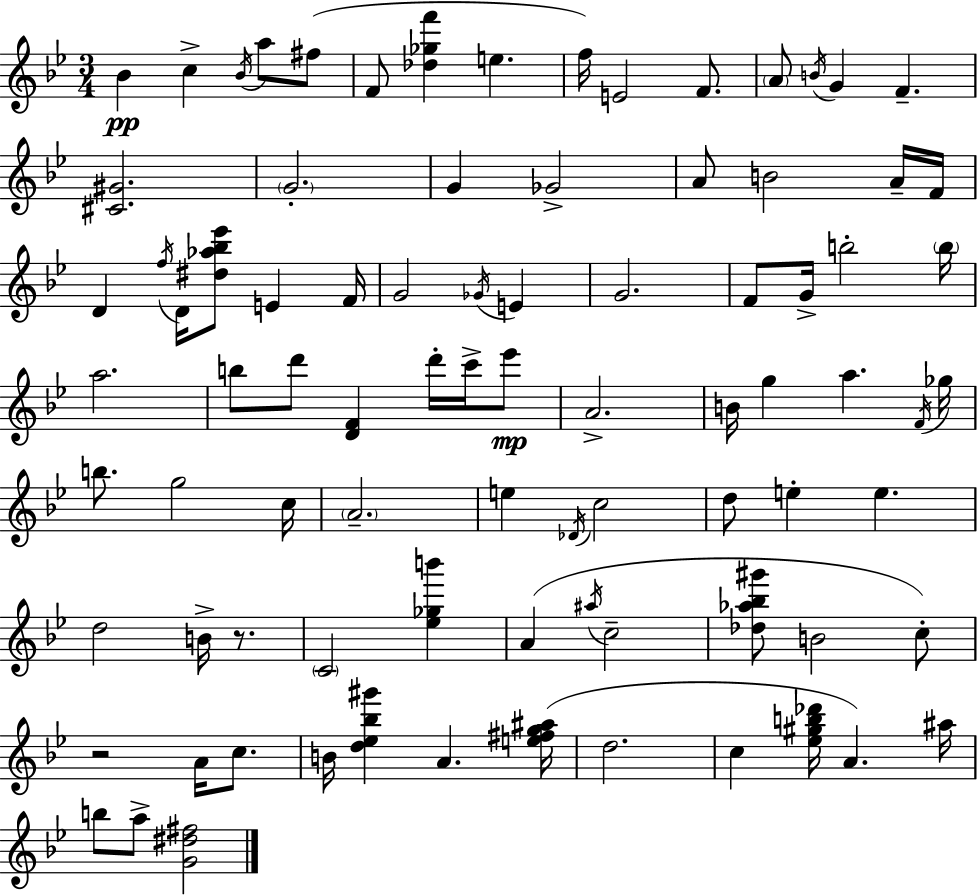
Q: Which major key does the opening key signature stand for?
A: Bb major